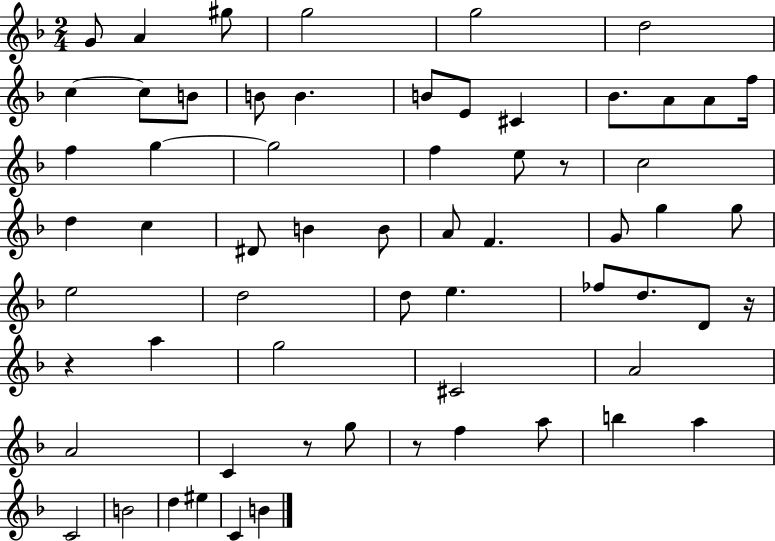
X:1
T:
M:2/4
L:1/8
K:F
G A2 ^g | g4 | g4 | d4 |
c2- c =B | =B =B3 | =B E ^C2 | B3/2 A A f/2 |
f2 g2- | g4 | f2 e z | c4 |
d2 c2 | ^D =B2 =B | A F3 | G g2 g |
e4 | d4 | d e3 | _f d3/2 D z/2 |
z2 a2 | g4 | ^C4 | A4 |
A4 | C2 z g | z f2 a | =b2 a2 |
C4 | =B4 | d2 ^e2 | C2 =B2 |]